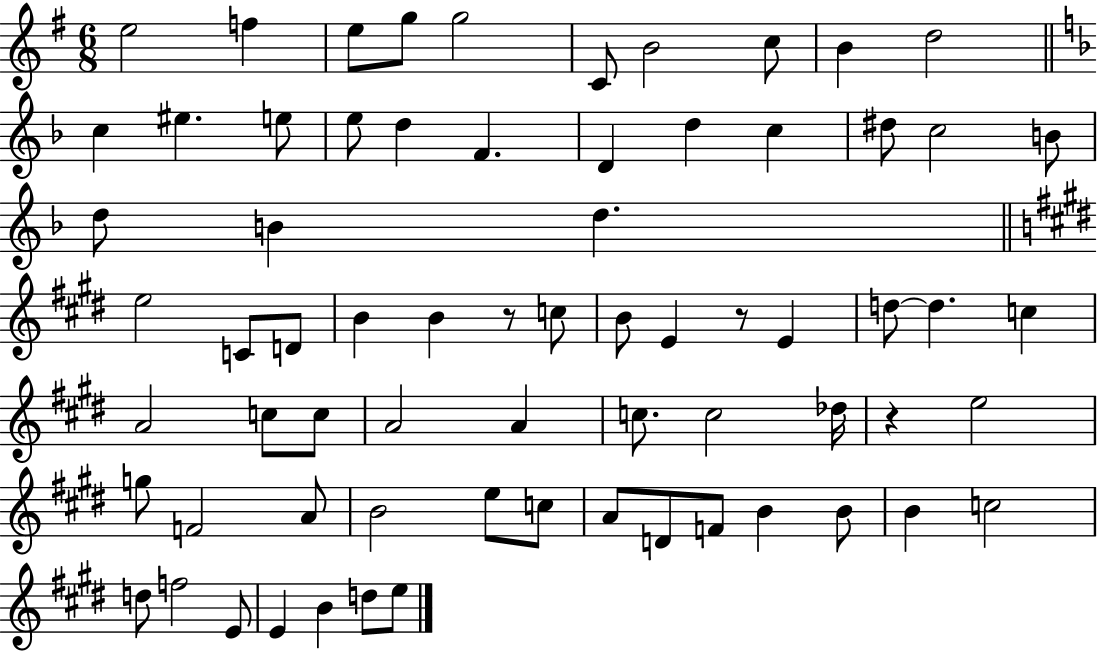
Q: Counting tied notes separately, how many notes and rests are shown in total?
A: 69